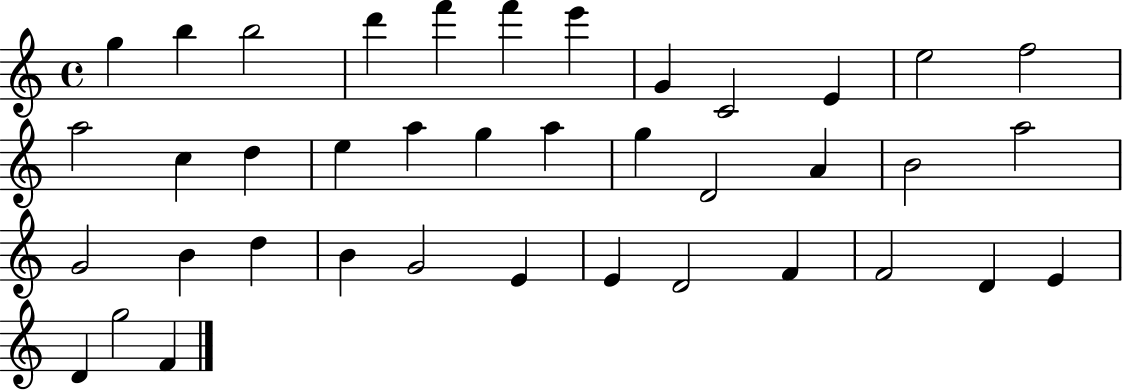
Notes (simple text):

G5/q B5/q B5/h D6/q F6/q F6/q E6/q G4/q C4/h E4/q E5/h F5/h A5/h C5/q D5/q E5/q A5/q G5/q A5/q G5/q D4/h A4/q B4/h A5/h G4/h B4/q D5/q B4/q G4/h E4/q E4/q D4/h F4/q F4/h D4/q E4/q D4/q G5/h F4/q